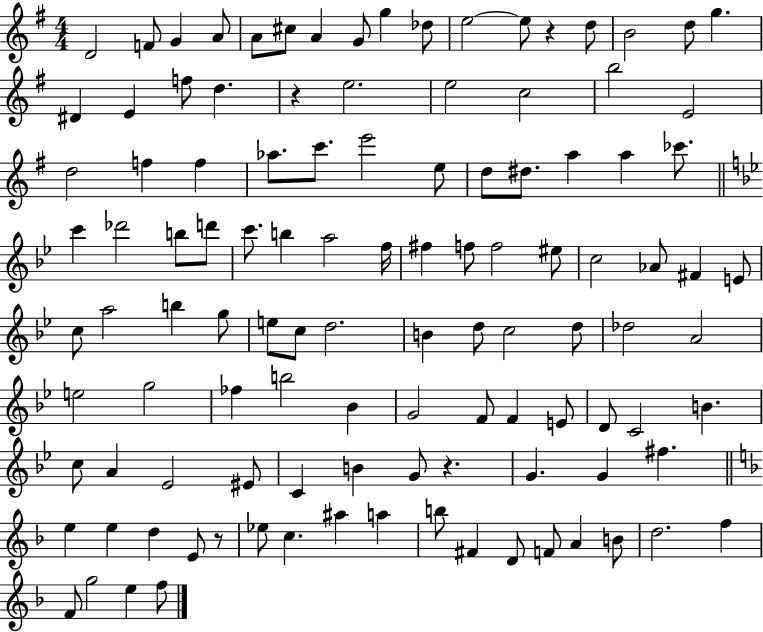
X:1
T:
M:4/4
L:1/8
K:G
D4 =F G2 A | A ^c A2 G g2 _d | e4- e z2 d | B4 d g3 |
^D2 E2 =f =d3 | z2 e6 | e4 c4 | b4 E4 |
d4 =f2 =f2 | _a3/2 c'3/2 e'4 e | d ^d3/2 a2 a2 _c'3/2 ||
K:Bb
c'2 _d'4 =b =d' | c'3/2 =b2 a4 f/2 | ^f2 =f =f4 ^e | c4 _A ^F2 =E |
c a4 =b2 g | =e c d6 | =B2 d c4 d | _d4 A4 |
=e4 g4 | _f2 =b4 _B2 | G4 F F2 =E | D C4 =B3 |
c A2 E4 ^E | C2 =B2 G z3 | G3 G2 ^f3 ||
K:F
e2 e2 d2 E z | _e c3 ^a2 =a2 | =b ^F2 D =F A2 =B | d6 f2 |
F g4 e2 f |]